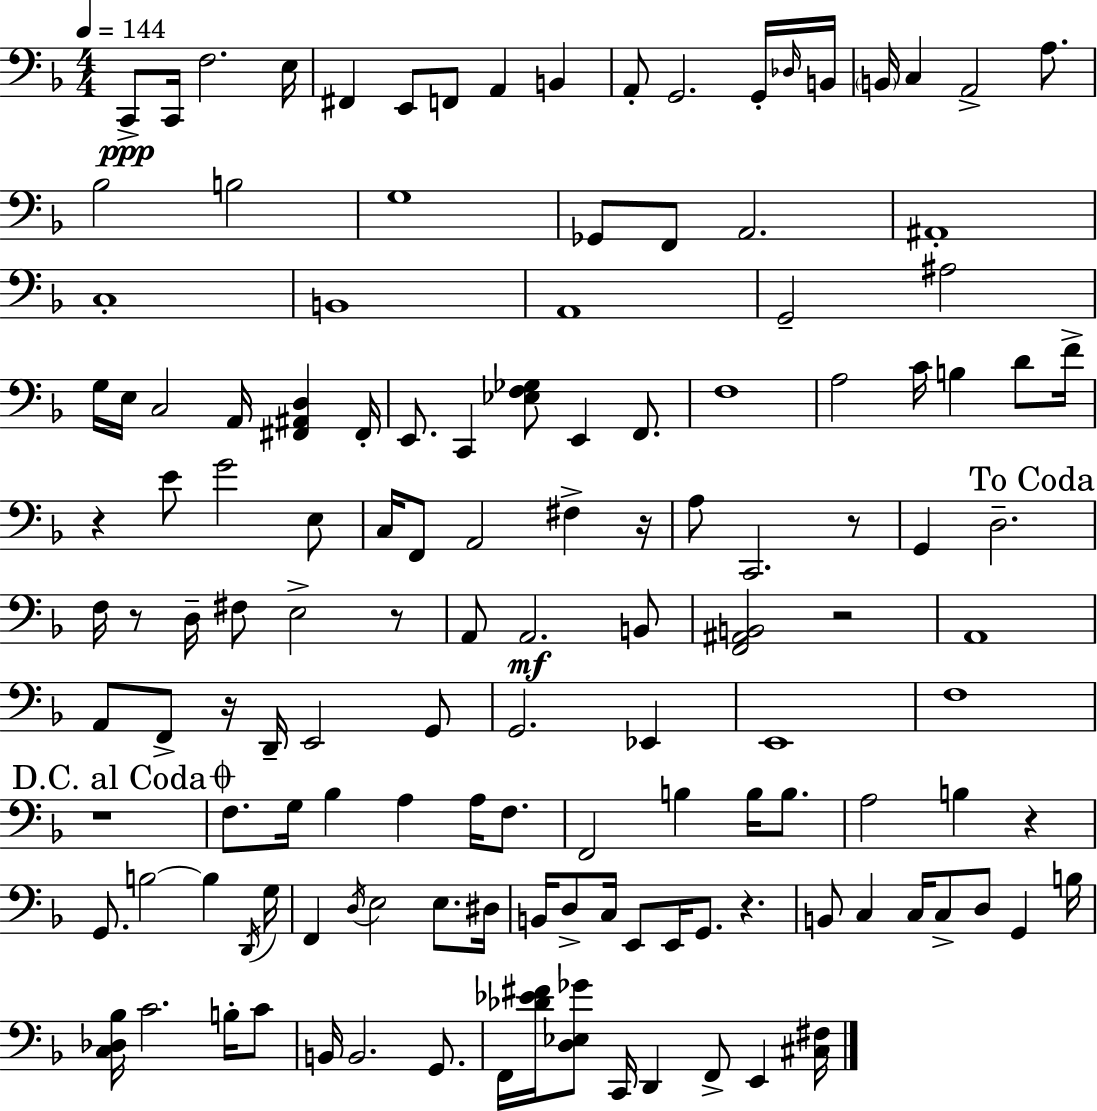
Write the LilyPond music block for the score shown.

{
  \clef bass
  \numericTimeSignature
  \time 4/4
  \key f \major
  \tempo 4 = 144
  c,8->\ppp c,16 f2. e16 | fis,4 e,8 f,8 a,4 b,4 | a,8-. g,2. g,16-. \grace { des16 } b,16 | \parenthesize b,16 c4 a,2-> a8. | \break bes2 b2 | g1 | ges,8 f,8 a,2. | ais,1-. | \break c1-. | b,1 | a,1 | g,2-- ais2 | \break g16 e16 c2 a,16 <fis, ais, d>4 fis,16-. | e,8. c,4 <ees f ges>8 e,4 f,8. | f1 | a2 c'16 b4 d'8 f'16-> | \break r4 e'8 g'2 e8 | c16 f,8 a,2 fis4-> r16 | a8 c,2. r8 | g,4 d2.-- | \break \once \override Score.RehearsalMark.break-visibility = #begin-of-line-invisible \once \override Score.RehearsalMark.self-alignment-X = #RIGHT \mark "To Coda" f16 r8 d16-- fis8 e2-> r8 | a,8 a,2.\mf b,8 | <f, ais, b,>2 r2 | a,1 | \break a,8 f,8-> r16 d,16-- e,2 g,8 | g,2. ees,4 | e,1 | f1 | \break r1 | \once \override Score.RehearsalMark.break-visibility = #begin-of-line-invisible \once \override Score.RehearsalMark.self-alignment-X = #RIGHT \mark "D.C. al Coda" <>^\markup { \musicglyph "scripts.coda" } f8. g16 bes4 a4 a16 f8. | f,2 b4 b16 b8. | a2 b4 r4 | \break g,8. b2~ b4 \acciaccatura { d,16 } g16 | f,4 \acciaccatura { d16 } e2 e8. dis16 | b,16 d8-> c16 e,8 e,16 g,8. r4. | b,8 c4 c16 c8-> d8 g,4 b16 | \break <c des bes>16 c'2. b16-. c'8 | b,16 b,2. g,8. | f,16 <des' ees' fis'>16 <d ees ges'>8 c,16 d,4 f,8-> e,4 <cis fis>16 | \bar "|."
}